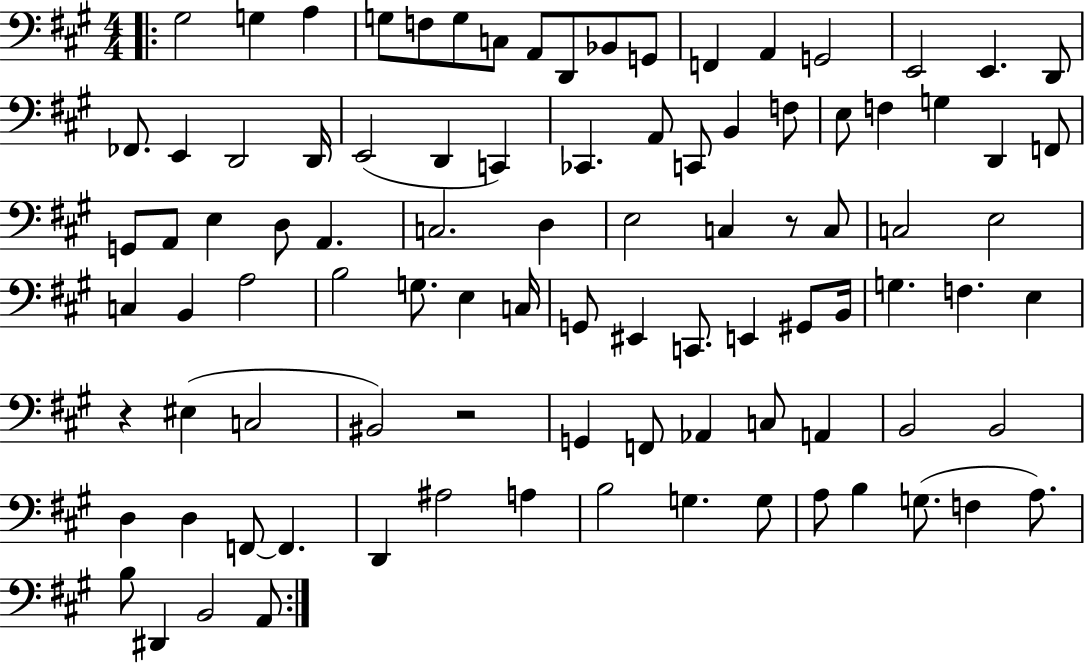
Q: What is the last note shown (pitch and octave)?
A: A2